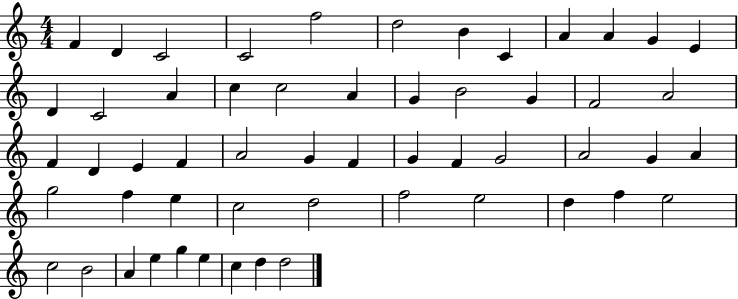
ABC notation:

X:1
T:
M:4/4
L:1/8
K:C
F2 D2 C4 | C4 f4 | d4 B2 C2 | A2 A2 G2 E2 |
D2 C4 A2 | c2 c4 A2 | G2 B4 G2 | F4 A4 |
F2 D2 E2 F2 | A4 G2 F2 | G2 F2 G4 | A4 G2 A2 |
g4 f2 e2 | c4 d4 | f4 e4 | d2 f2 e4 |
c4 B4 | A2 e2 g2 e2 | c2 d2 d4 |]